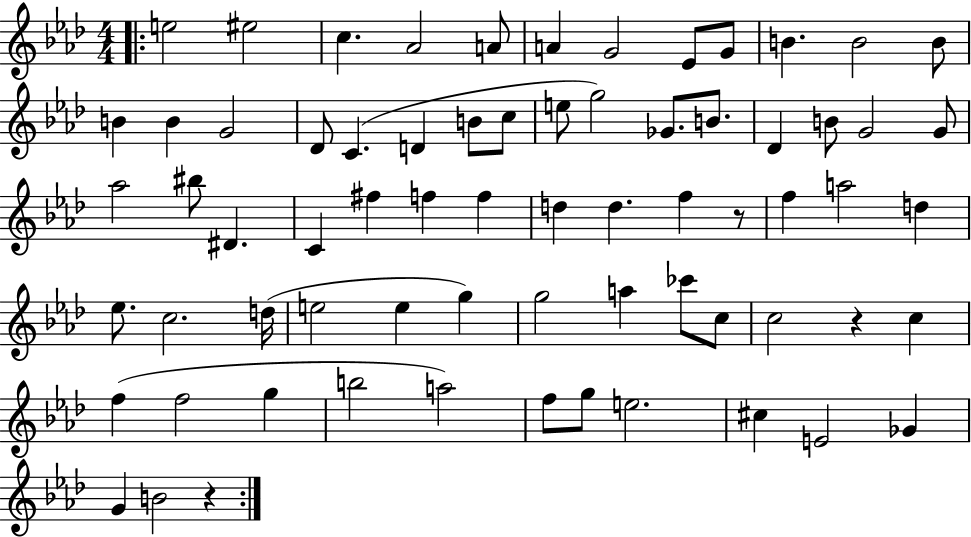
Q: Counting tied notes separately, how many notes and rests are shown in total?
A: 69